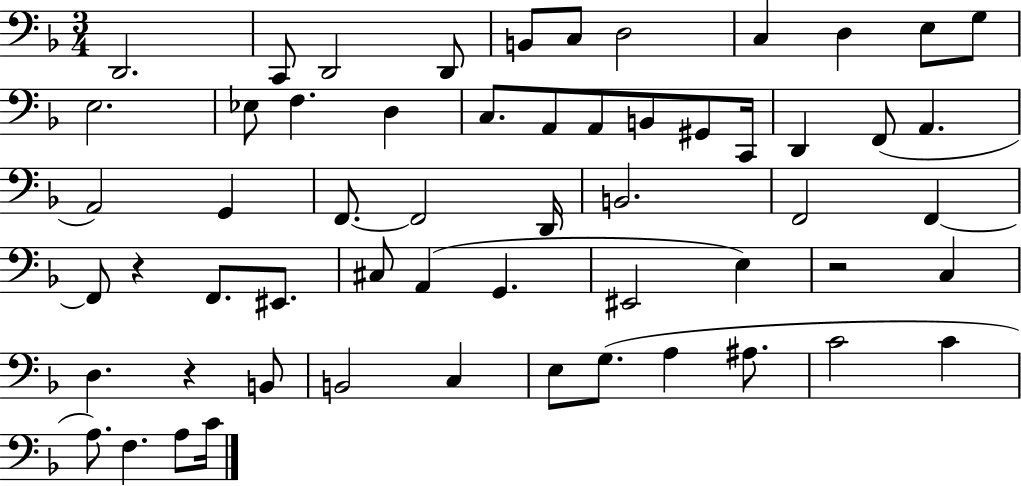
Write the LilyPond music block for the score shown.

{
  \clef bass
  \numericTimeSignature
  \time 3/4
  \key f \major
  d,2. | c,8 d,2 d,8 | b,8 c8 d2 | c4 d4 e8 g8 | \break e2. | ees8 f4. d4 | c8. a,8 a,8 b,8 gis,8 c,16 | d,4 f,8( a,4. | \break a,2) g,4 | f,8.~ f,2 d,16 | b,2. | f,2 f,4~ | \break f,8 r4 f,8. eis,8. | cis8 a,4( g,4. | eis,2 e4) | r2 c4 | \break d4. r4 b,8 | b,2 c4 | e8 g8.( a4 ais8. | c'2 c'4 | \break a8.) f4. a8 c'16 | \bar "|."
}